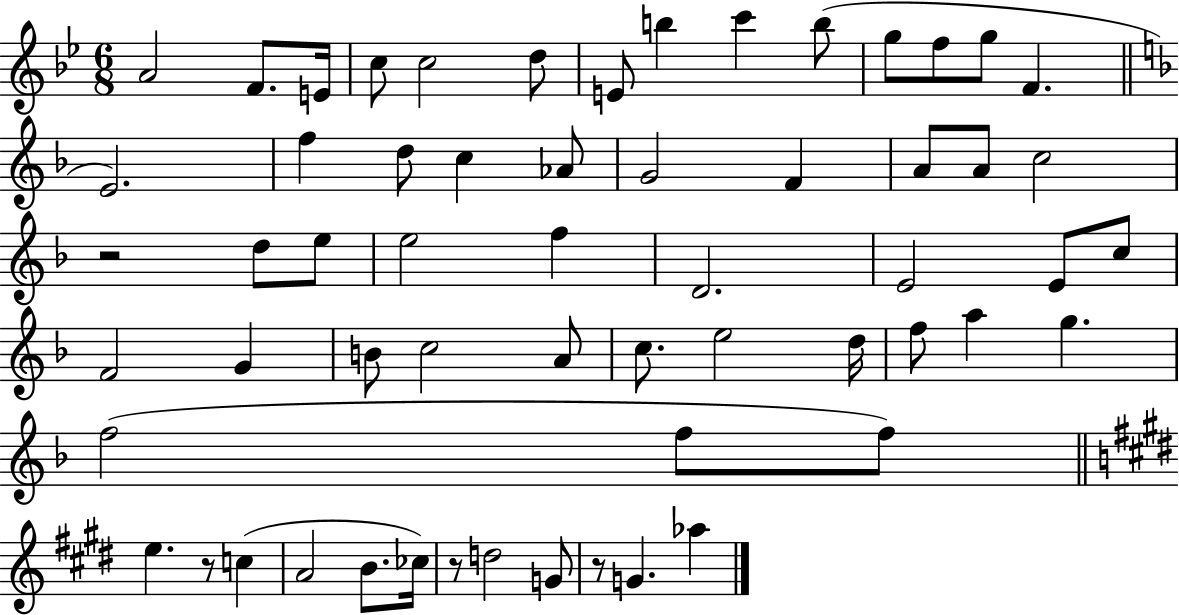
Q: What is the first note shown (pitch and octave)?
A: A4